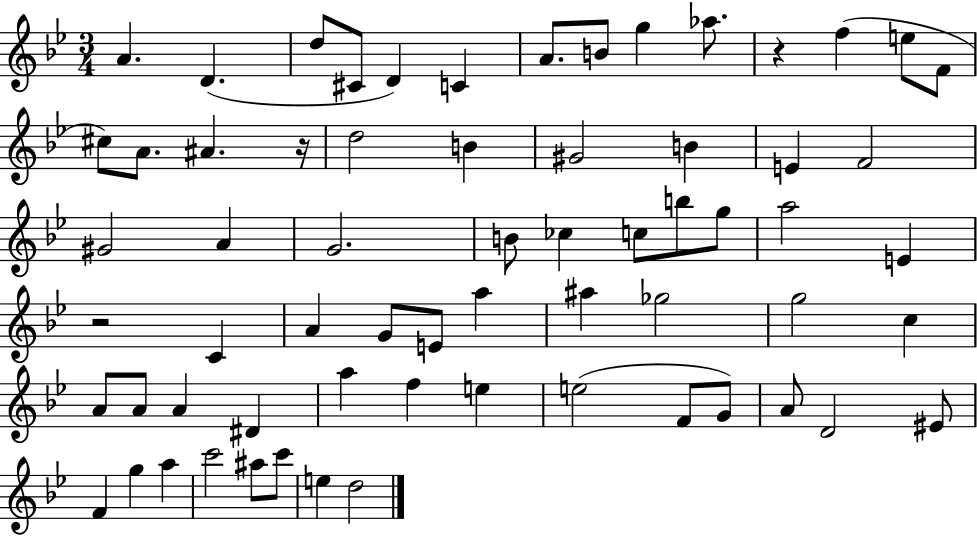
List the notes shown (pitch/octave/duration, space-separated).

A4/q. D4/q. D5/e C#4/e D4/q C4/q A4/e. B4/e G5/q Ab5/e. R/q F5/q E5/e F4/e C#5/e A4/e. A#4/q. R/s D5/h B4/q G#4/h B4/q E4/q F4/h G#4/h A4/q G4/h. B4/e Cb5/q C5/e B5/e G5/e A5/h E4/q R/h C4/q A4/q G4/e E4/e A5/q A#5/q Gb5/h G5/h C5/q A4/e A4/e A4/q D#4/q A5/q F5/q E5/q E5/h F4/e G4/e A4/e D4/h E#4/e F4/q G5/q A5/q C6/h A#5/e C6/e E5/q D5/h